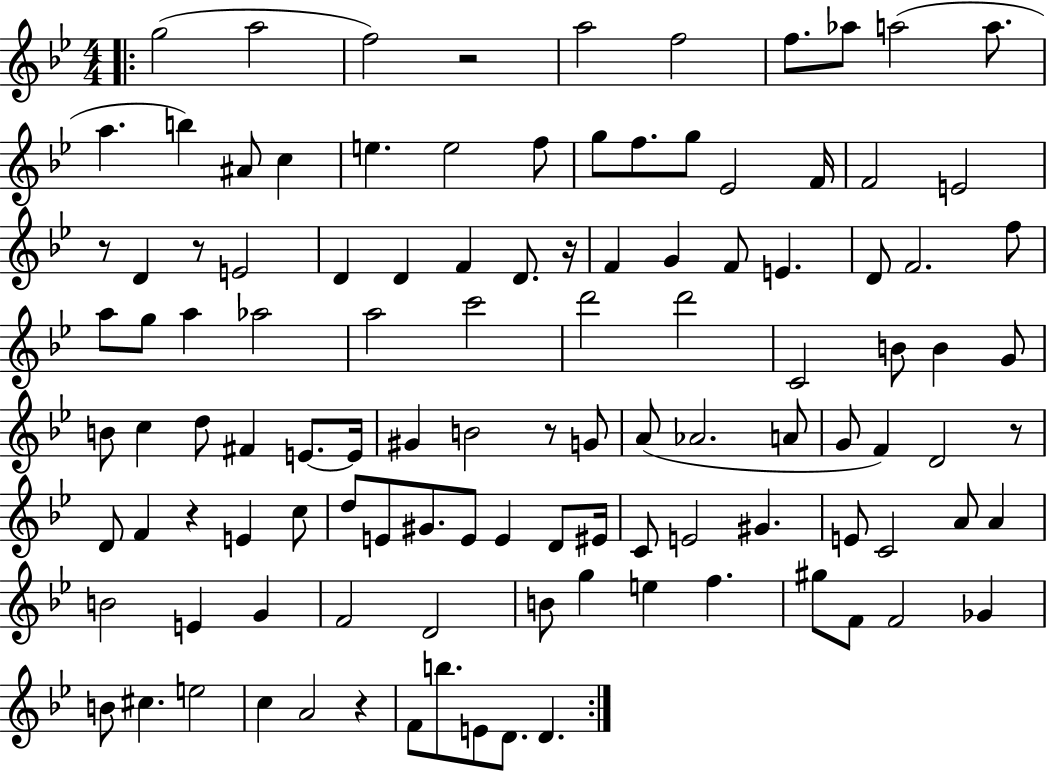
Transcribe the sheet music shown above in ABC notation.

X:1
T:
M:4/4
L:1/8
K:Bb
|: (g4 a4 | f4) z4 | a4 f4 | f3/2 _a (=a4 =a3/2 |
a3 =b2) ^A c2 | =e3 =e4 f | g f3/2 g E4 F/2 | F4 =E4 |
z D2 z =E4 | D2 D2 F2 D3/2 z/2 | F2 G2 F =E3 | D F6 f |
a g a2 _a4 | a4 c'4 | d'4 d'4 | C4 =B =B2 G |
=B c2 d ^F2 =E3/2- =E/2 | ^G2 =B4 z =G | (A _A6 =A | G F2) D4 z |
D F2 z2 =E2 c | d =E ^G3/2 =E =E2 D ^E/2 | C =E4 ^G3 | =E C4 A A2 |
=B4 =E2 G2 | F4 D4 | =B g2 =e2 f3 | ^g F F4 _G2 |
=B ^c3 =e4 | c2 A4 z2 | F =b3/2 =E D3/2 D3 :|